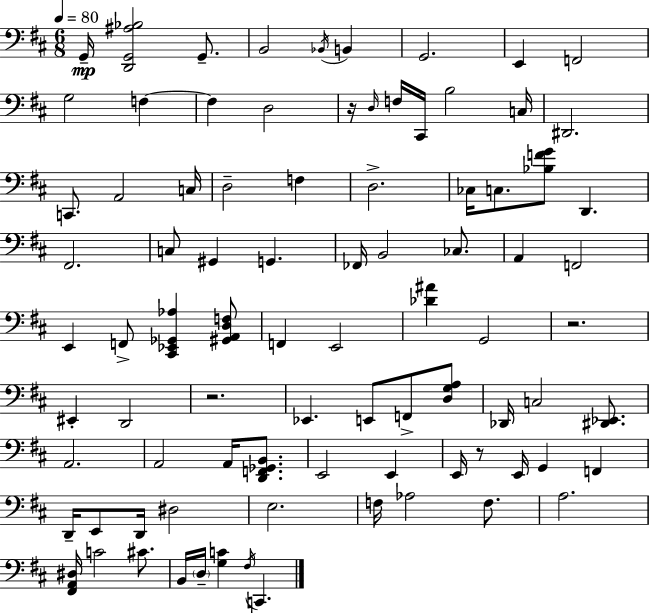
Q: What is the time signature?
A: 6/8